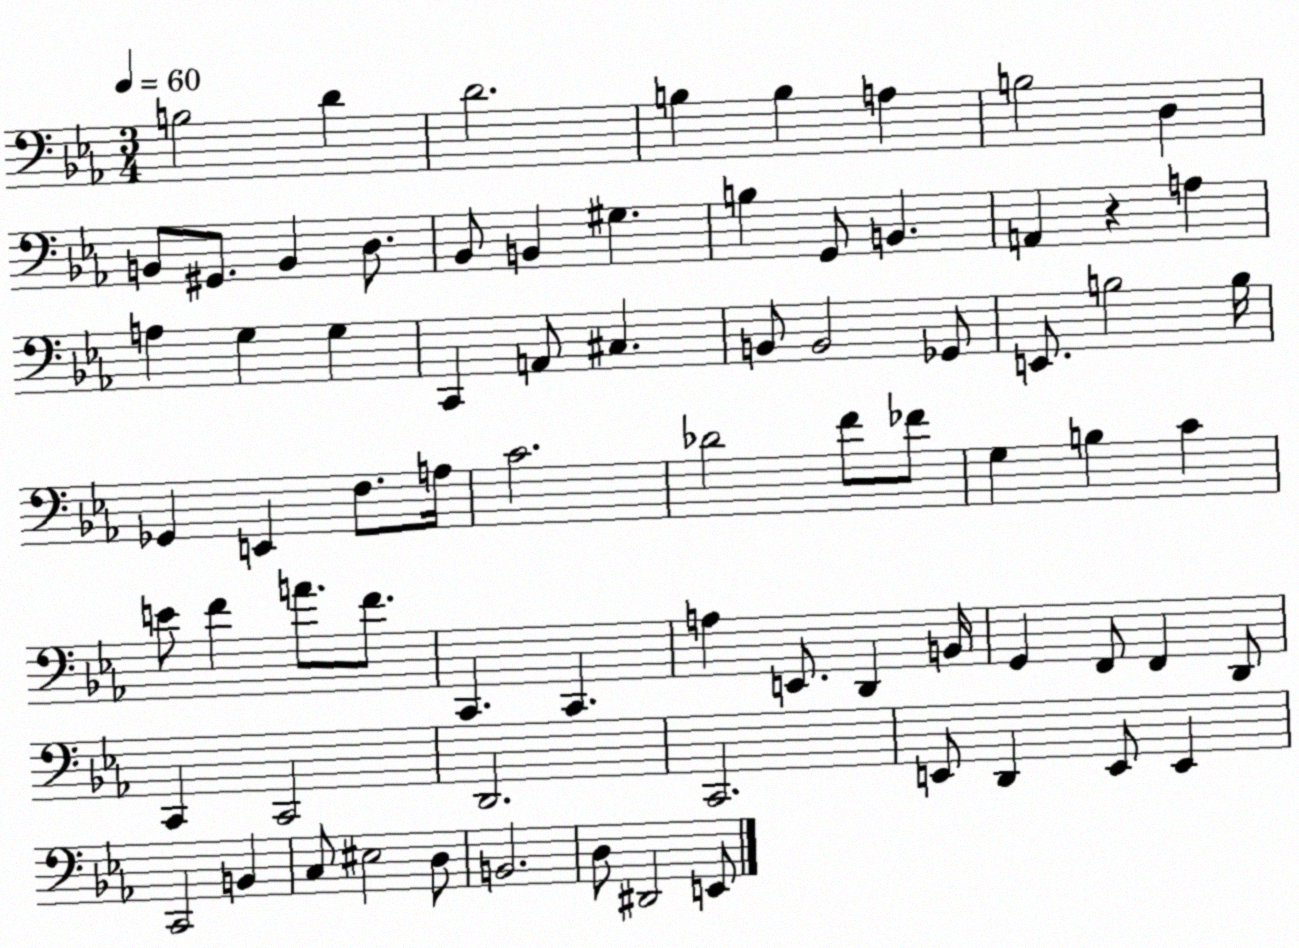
X:1
T:
M:3/4
L:1/8
Q:1/4=60
K:Eb clef=bass
=B,4 D2 | D6 | =B,2 =B,2 =A,2 | =B,4 D,2 |
=B,, ^G,,3/2 =B,,2 D,3/2 | B,, =B,,2 ^G,3 | =B,2 G,, =B,,3 | =A,,2 z2 =A,2 |
=A,2 G,2 G,2 | C,,2 =A,, ^C,3 | =B,, =B,,4 _G,, | =E,,3/2 =B,4 =B,/2 |
_G,,2 =E,,2 F,3/2 =A,/2 | C6 | _D4 F _F | G,2 =B,2 C2 |
=E F2 =A3/2 F3/2 | C,,3 C,,3 | =A,2 =E,,3/2 D,,2 =B,,/2 | G,,2 F,, F,,2 D,, |
C,,2 C,,4 | D,,6 | C,,6 | =E,, D,,2 =E,, =E,,2 |
C,,4 =B,,2 | C, ^E,4 D, | =B,,6 | D, ^D,,4 =E,, |]